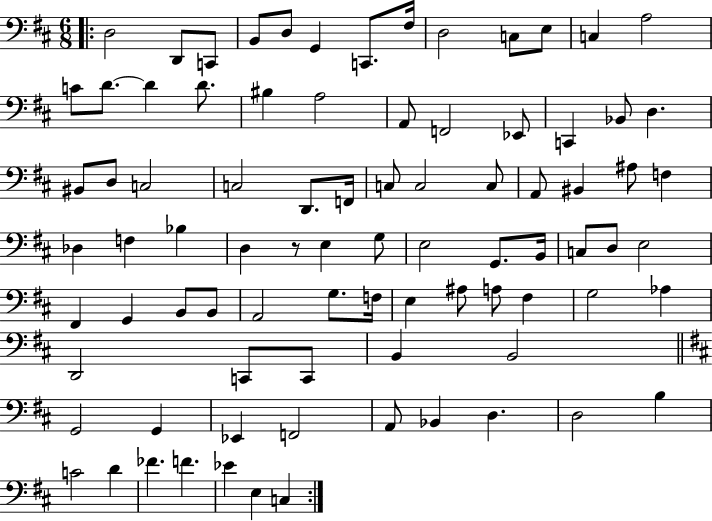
D3/h D2/e C2/e B2/e D3/e G2/q C2/e. F#3/s D3/h C3/e E3/e C3/q A3/h C4/e D4/e. D4/q D4/e. B#3/q A3/h A2/e F2/h Eb2/e C2/q Bb2/e D3/q. B#2/e D3/e C3/h C3/h D2/e. F2/s C3/e C3/h C3/e A2/e B#2/q A#3/e F3/q Db3/q F3/q Bb3/q D3/q R/e E3/q G3/e E3/h G2/e. B2/s C3/e D3/e E3/h F#2/q G2/q B2/e B2/e A2/h G3/e. F3/s E3/q A#3/e A3/e F#3/q G3/h Ab3/q D2/h C2/e C2/e B2/q B2/h G2/h G2/q Eb2/q F2/h A2/e Bb2/q D3/q. D3/h B3/q C4/h D4/q Fb4/q. F4/q. Eb4/q E3/q C3/q